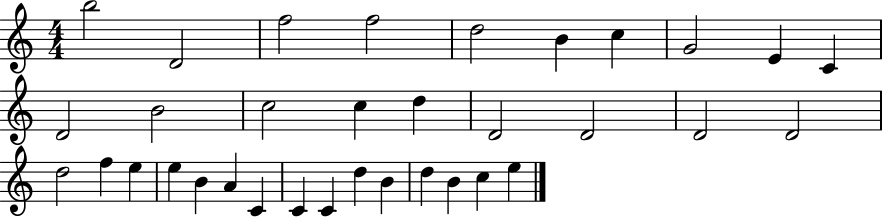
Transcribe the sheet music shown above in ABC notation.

X:1
T:
M:4/4
L:1/8
K:C
b4 D4 | f4 f4 | d4 B2 c2 | G4 E2 C2 |
D4 B4 | c4 c2 d2 | D4 D4 | D4 D4 |
d4 f2 e2 | e2 B2 A2 C2 | C2 C2 d2 B2 | d2 B2 c2 e2 |]